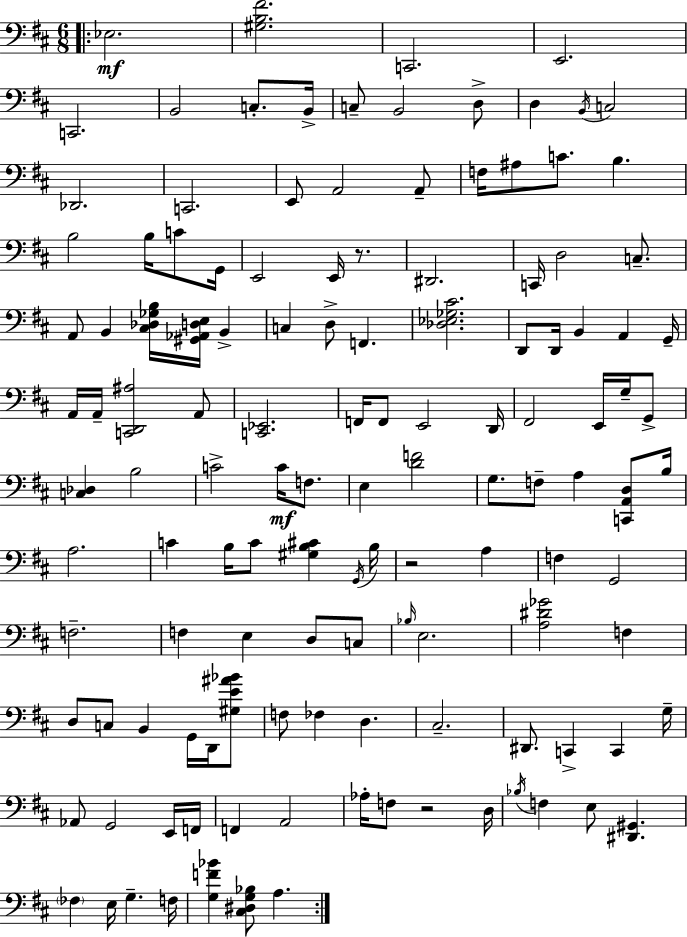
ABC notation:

X:1
T:
M:6/8
L:1/8
K:D clef=bass
|: !mf!_E,6 | [^G,B,F]6 | =C,,6 | E,,6 |
=C,,6 | B,,4 .=C,3/2 !accent!B,,/2 | !tenuto!=C, B,,4 !accent!D, | D,2 {/B,,/2} =C,4 |
_D,,6 | =C,,6 | E,, A,,4 !tenuto!A,, | =F,/2 ^A, =C3/2 B,3 |
B,4 B,/2 =C G,,/2 | E,,4 E,,/2 z3/2 | ^D,,6 | =C,,/2 D,4 !tenuto!=C,3/2 |
A,, B,,2 [C,_D,_G,B,]/2 [^G,,_A,,=D,E,]/2 !accent!B,,2 | =C,2 !accent!D, =F,,3 | [_D,_E,_G,C]6 | D,, D,,/2 B,,2 A,,2 !tenuto!G,,/2 |
A,,/2 !tenuto!A,,/2 [=C,,D,,^A,]4 =A,, | [=C,,_E,,]6 | =F,,/2 =F,, E,,4 D,,/2 | F,,4 E,,/2 !tenuto!G,/2 !accent!G,, |
[=C,_D,]2 B,4 | !accent!=C4 !mf!=C/2 =F,3/2 | E,2 [D=F]4 | G,3/2 !tenuto!=F, A,2 [=C,,A,,D,] B,/2 |
A,6 | =C2 B,/2 =C [^G,B,^C]2 {/=G,,/2} B,/2 | z4 A,2 | =F,2 G,,4 |
!tenuto!=F,6 | =F,2 E,2 D, =C, | {_B,/2} E,6 | [A,^D_G]4 =F,2 |
D, =C, B,,2 G,,/2 D,,/2 [^G,E^A_B] | =F, _F,2 D,3 | !tenuto!C,6 | ^D,,3/2 !accent!=C,,2 =C,,2 !tenuto!G,/2 |
_A,, G,,4 E,,/2 =F,,/2 | =F,,2 A,,4 | ._A,/2 =F, z4 D,/2 | {/_B,/2} =F,2 E, [^D,,^G,,]3 |
_F,2 E,/2 !tenuto!G,3 =F,/2 | [G,=F_B]2 [C,^D,G,_B,] A,3 :|